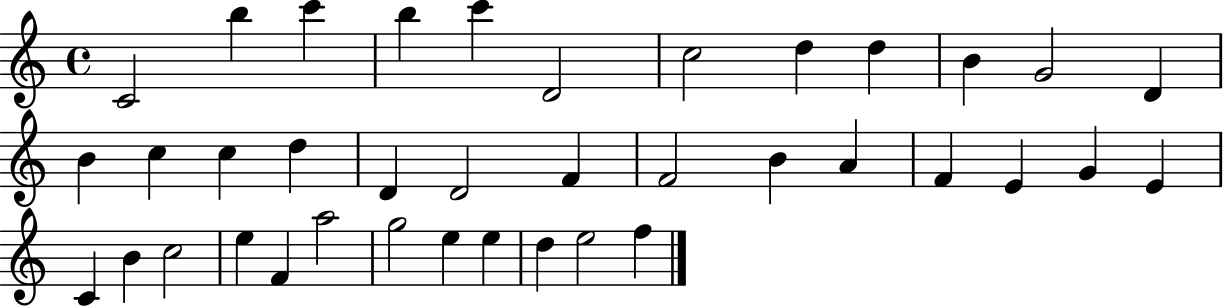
{
  \clef treble
  \time 4/4
  \defaultTimeSignature
  \key c \major
  c'2 b''4 c'''4 | b''4 c'''4 d'2 | c''2 d''4 d''4 | b'4 g'2 d'4 | \break b'4 c''4 c''4 d''4 | d'4 d'2 f'4 | f'2 b'4 a'4 | f'4 e'4 g'4 e'4 | \break c'4 b'4 c''2 | e''4 f'4 a''2 | g''2 e''4 e''4 | d''4 e''2 f''4 | \break \bar "|."
}